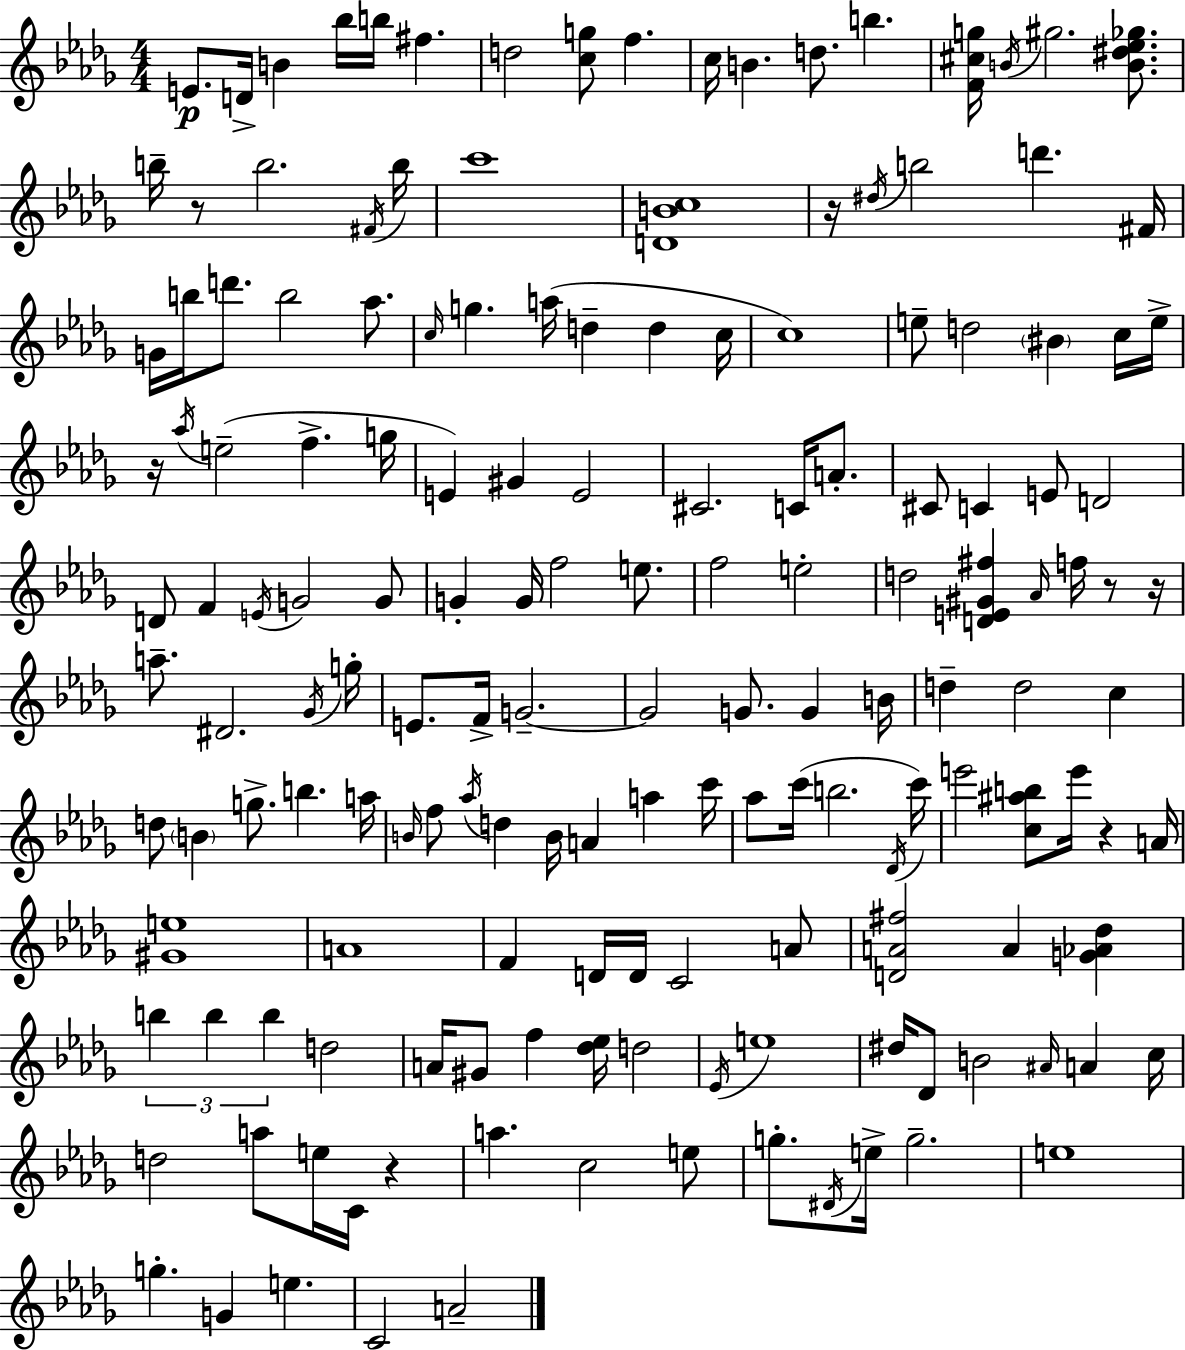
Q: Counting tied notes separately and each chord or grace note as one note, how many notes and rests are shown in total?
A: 160